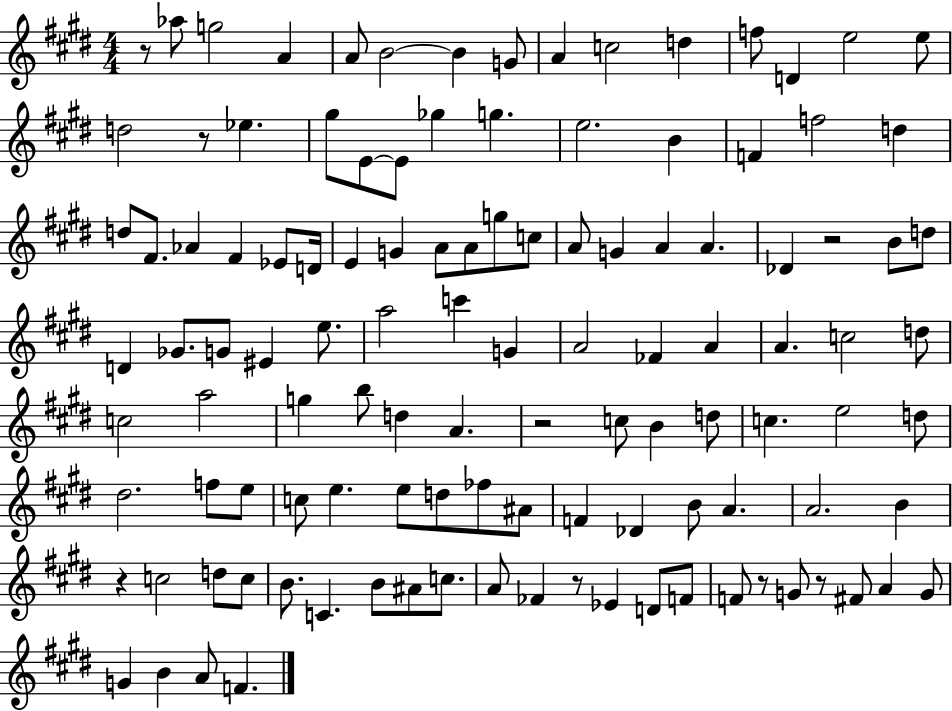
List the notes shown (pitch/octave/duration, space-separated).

R/e Ab5/e G5/h A4/q A4/e B4/h B4/q G4/e A4/q C5/h D5/q F5/e D4/q E5/h E5/e D5/h R/e Eb5/q. G#5/e E4/e E4/e Gb5/q G5/q. E5/h. B4/q F4/q F5/h D5/q D5/e F#4/e. Ab4/q F#4/q Eb4/e D4/s E4/q G4/q A4/e A4/e G5/e C5/e A4/e G4/q A4/q A4/q. Db4/q R/h B4/e D5/e D4/q Gb4/e. G4/e E#4/q E5/e. A5/h C6/q G4/q A4/h Fb4/q A4/q A4/q. C5/h D5/e C5/h A5/h G5/q B5/e D5/q A4/q. R/h C5/e B4/q D5/e C5/q. E5/h D5/e D#5/h. F5/e E5/e C5/e E5/q. E5/e D5/e Fb5/e A#4/e F4/q Db4/q B4/e A4/q. A4/h. B4/q R/q C5/h D5/e C5/e B4/e. C4/q. B4/e A#4/e C5/e. A4/e Fb4/q R/e Eb4/q D4/e F4/e F4/e R/e G4/e R/e F#4/e A4/q G4/e G4/q B4/q A4/e F4/q.